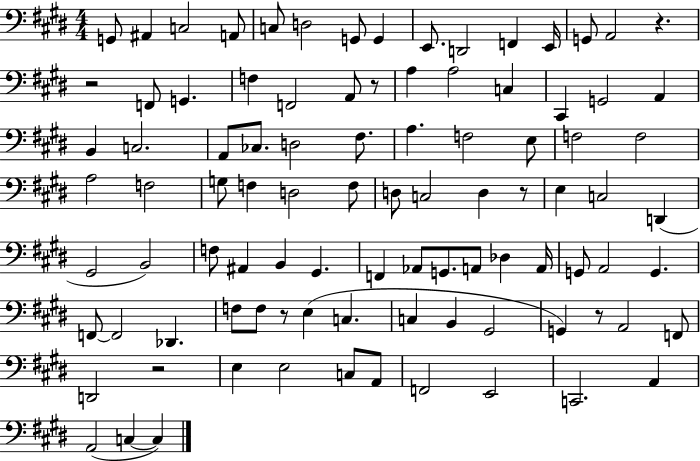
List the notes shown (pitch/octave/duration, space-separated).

G2/e A#2/q C3/h A2/e C3/e D3/h G2/e G2/q E2/e. D2/h F2/q E2/s G2/e A2/h R/q. R/h F2/e G2/q. F3/q F2/h A2/e R/e A3/q A3/h C3/q C#2/q G2/h A2/q B2/q C3/h. A2/e Cb3/e. D3/h F#3/e. A3/q. F3/h E3/e F3/h F3/h A3/h F3/h G3/e F3/q D3/h F3/e D3/e C3/h D3/q R/e E3/q C3/h D2/q G#2/h B2/h F3/e A#2/q B2/q G#2/q. F2/q Ab2/e G2/e. A2/e Db3/q A2/s G2/e A2/h G2/q. F2/e F2/h Db2/q. F3/e F3/e R/e E3/q C3/q. C3/q B2/q G#2/h G2/q R/e A2/h F2/e D2/h R/h E3/q E3/h C3/e A2/e F2/h E2/h C2/h. A2/q A2/h C3/q C3/q